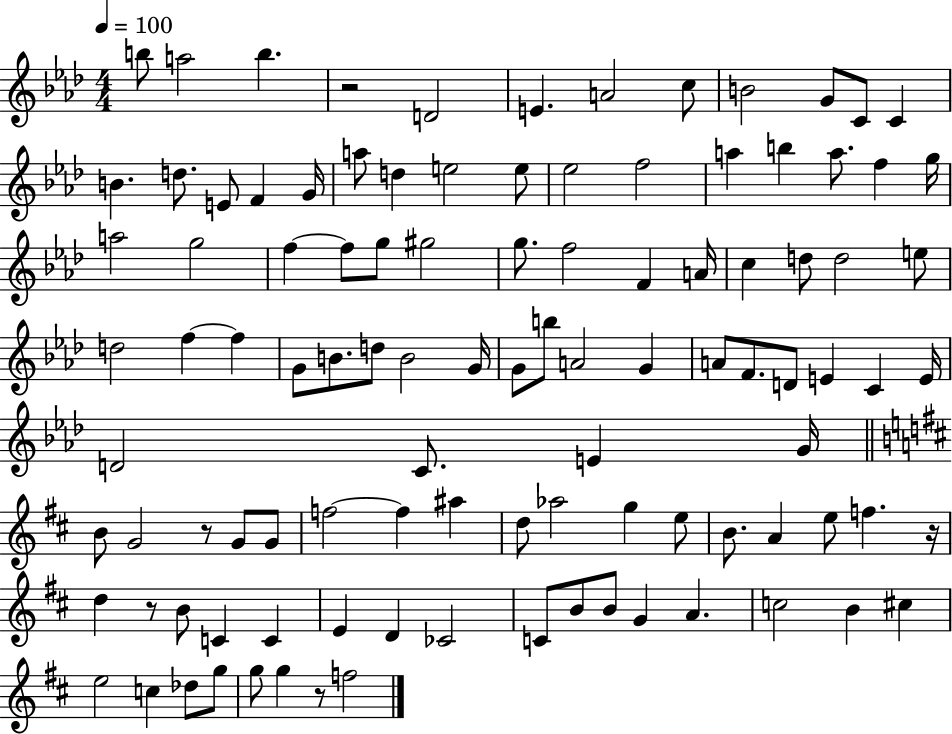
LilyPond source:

{
  \clef treble
  \numericTimeSignature
  \time 4/4
  \key aes \major
  \tempo 4 = 100
  b''8 a''2 b''4. | r2 d'2 | e'4. a'2 c''8 | b'2 g'8 c'8 c'4 | \break b'4. d''8. e'8 f'4 g'16 | a''8 d''4 e''2 e''8 | ees''2 f''2 | a''4 b''4 a''8. f''4 g''16 | \break a''2 g''2 | f''4~ f''8 g''8 gis''2 | g''8. f''2 f'4 a'16 | c''4 d''8 d''2 e''8 | \break d''2 f''4~ f''4 | g'8 b'8. d''8 b'2 g'16 | g'8 b''8 a'2 g'4 | a'8 f'8. d'8 e'4 c'4 e'16 | \break d'2 c'8. e'4 g'16 | \bar "||" \break \key b \minor b'8 g'2 r8 g'8 g'8 | f''2~ f''4 ais''4 | d''8 aes''2 g''4 e''8 | b'8. a'4 e''8 f''4. r16 | \break d''4 r8 b'8 c'4 c'4 | e'4 d'4 ces'2 | c'8 b'8 b'8 g'4 a'4. | c''2 b'4 cis''4 | \break e''2 c''4 des''8 g''8 | g''8 g''4 r8 f''2 | \bar "|."
}